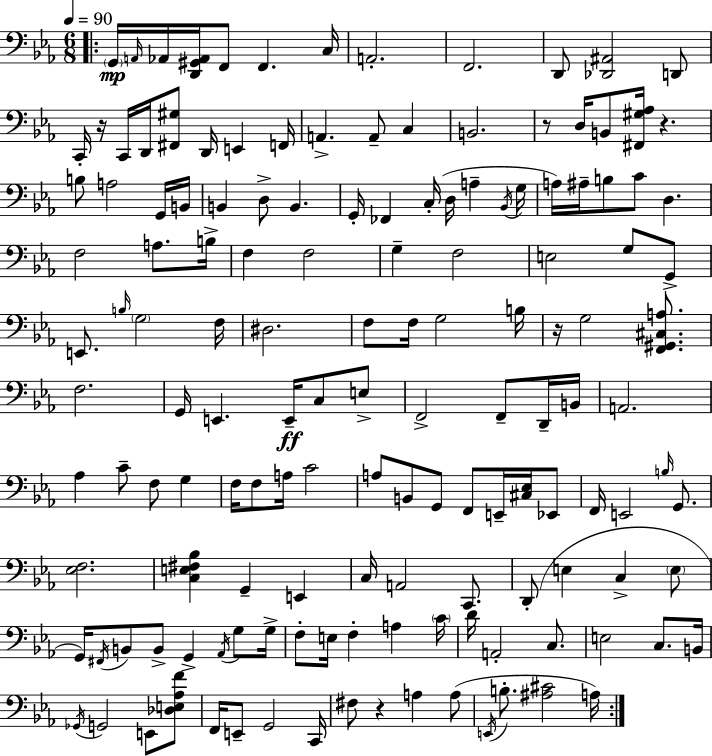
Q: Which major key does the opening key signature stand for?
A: Eb major